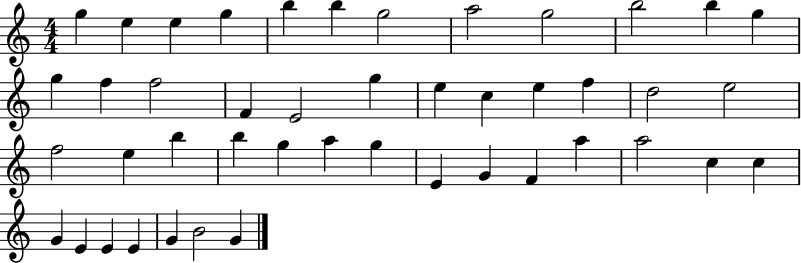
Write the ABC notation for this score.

X:1
T:
M:4/4
L:1/8
K:C
g2 e2 e2 g2 | b2 b2 g4 | a4 g4 | b4 b2 g2 |
g2 f2 f4 | F2 E4 g2 | e2 c2 e2 f2 | d4 e4 |
f4 e2 b2 | b2 g2 a2 g2 | E2 G2 F2 a2 | a4 c2 c2 |
G2 E2 E2 E2 | G2 B4 G2 |]